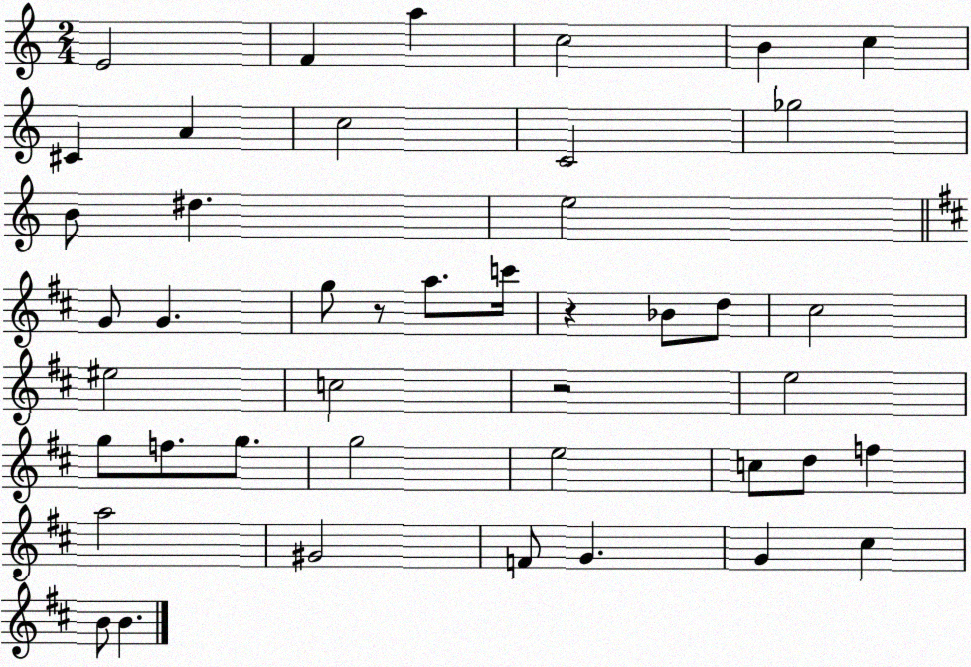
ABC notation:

X:1
T:
M:2/4
L:1/8
K:C
E4 | F2 a2 | c4 | B2 c2 |
^C2 A2 | c4 | C4 | _g4 |
B ^d3 | e4 ||
K:D
G G3 | g z a3/2 =c'/2 | z2 _B d | c4 |
^e4 | =c4 | z4 | e4 |
g =f3/2 g3/2 | g4 | e4 | =c d =f2 |
a4 | ^G4 | =F G3 | G2 c2 |
B B3 |]